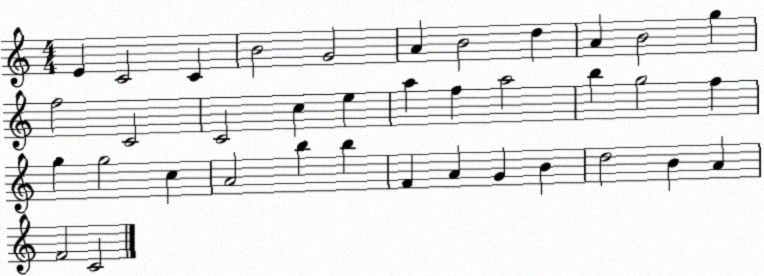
X:1
T:
M:4/4
L:1/8
K:C
E2 C4 C2 | B4 G4 | A2 B4 d2 | A2 B4 g2 |
f4 C4 | C4 c2 e2 | a2 f2 a4 | b2 g4 f2 |
g2 g4 c2 | A4 b2 b2 | F2 A2 G2 B2 | d4 B2 A2 |
F4 C4 |]